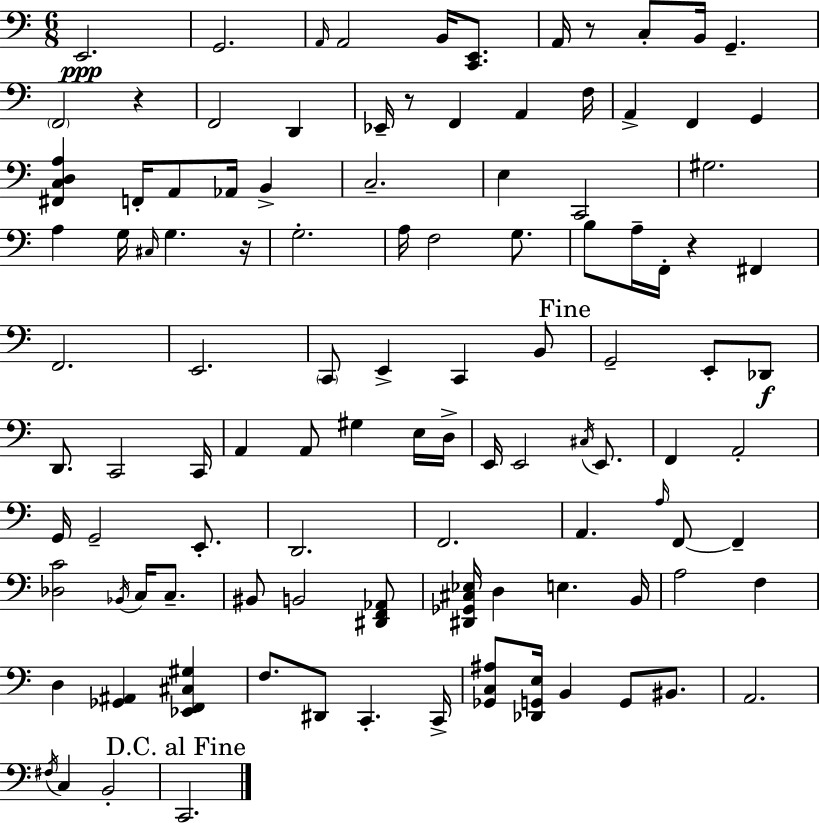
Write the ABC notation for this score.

X:1
T:
M:6/8
L:1/8
K:Am clef=bass
!ppp!E,,6 | G,,6 | {A,,/2} A,,4 B,,/2 [C,,E,,]3/2 | A,,/2 z .C, B,,/2 !tenuto!G,,3 |
F,,4 z2 | F,,4 D,,2 | !tenuto!_E,,/2 z F,,2 A,,2 F,/2 | !accent!A,,2 F,,2 G,,2 |
[^F,,C,D,A,]2 .=F,,/2 A,, _A,,/2 !accent!B,,2 | !tenuto!C,6 | E,2 C,,4 | ^G,6 |
A,2 G,/2 {^C,/2} G,3 z/2 | .G,6 | A,/2 F,4 G,3/2 | B, !tenuto!A,/2 .F,,/2 z2 ^F,,2 |
F,,6 | E,,6 | C,, !accent!E,,2 C,,2 B,, "^Fine"| !tenuto!G,,4 .E,, !f!_D,, |
D,,3/2 C,,4 C,,/2 | A,,2 A,, ^G,2 E,/2 !accent!D,/2 | E,,/2 E,,4 {/^C,/2} E,,3/2 | F,,2 .A,,4 |
G,,/2 !tenuto!G,,4 .E,,3/2 | D,,6 | F,,6 | A,,3 {A,/2} F,,- !tenuto!F,,2 |
[_D,C]4 {/_B,,/2} C,/2 !tenuto!C,3/2 | ^B,, =B,,4 [^D,,F,,_A,,] | [^D,,_G,,^C,_E,]/2 =D,2 =E,3 B,,/2 | A,4 F,2 |
D,2 [_G,,^A,,]2 [_E,,F,,^C,^G,]2 | F,3/2 ^D,, .C,,3 !accent!C,,/2 | [_G,,C,^A,] [_D,,=G,,E,]/2 B,,2 =G,, ^B,,3/2 | A,,6 |
{/^F,/2} C,2 .B,,4 | C,,6 "^D.C. al Fine"|]